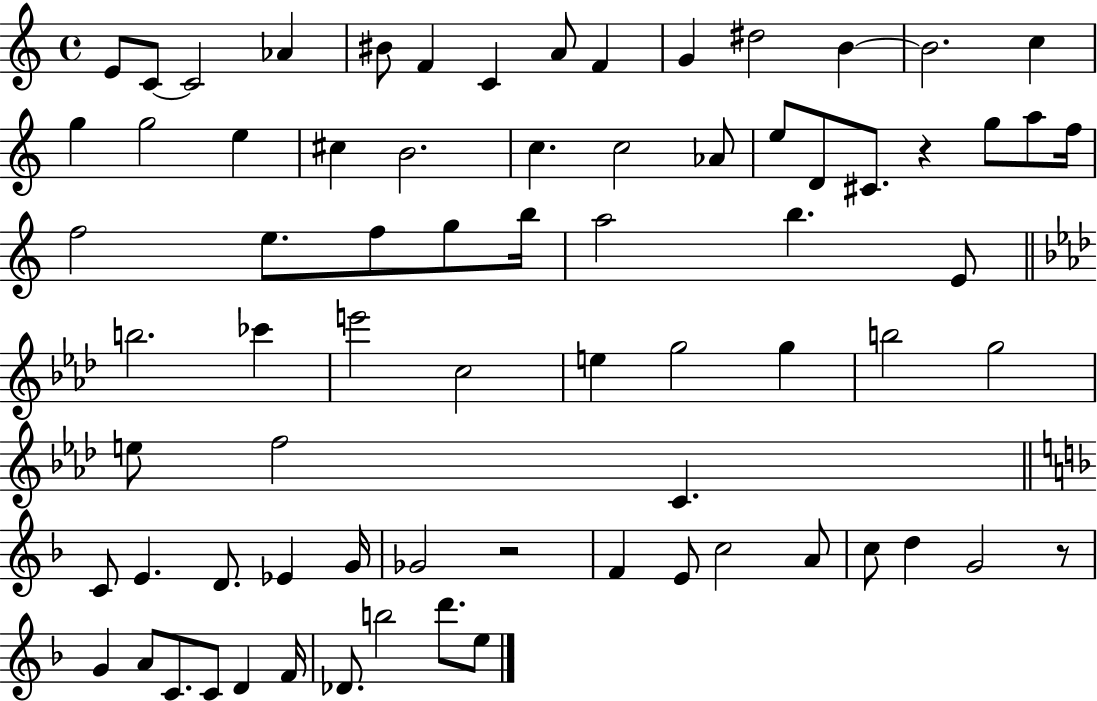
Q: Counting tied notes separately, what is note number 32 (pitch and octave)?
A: G5